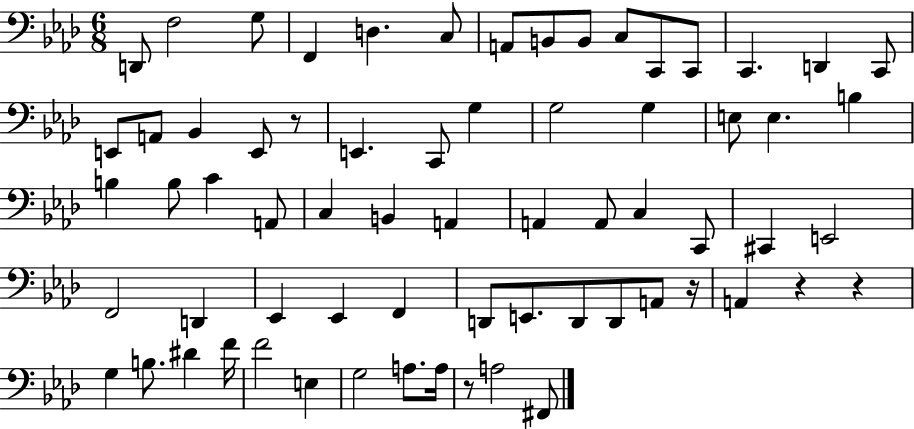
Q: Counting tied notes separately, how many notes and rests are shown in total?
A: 67